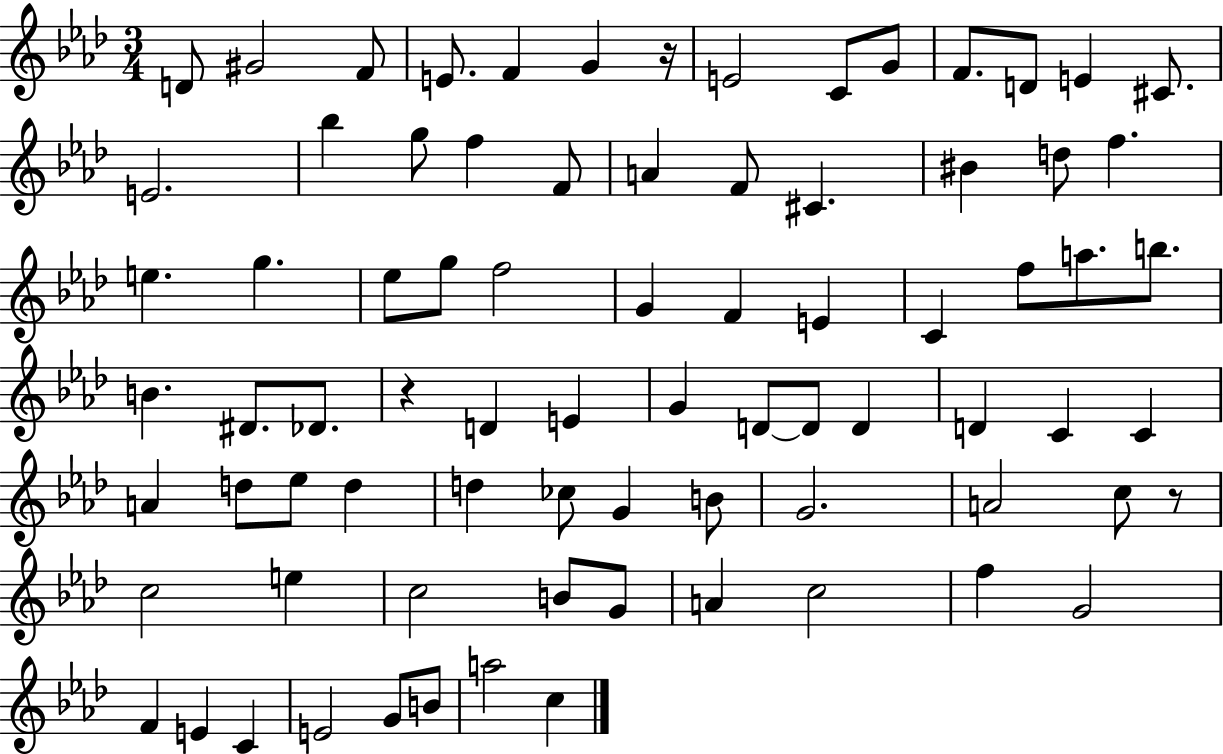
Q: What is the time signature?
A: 3/4